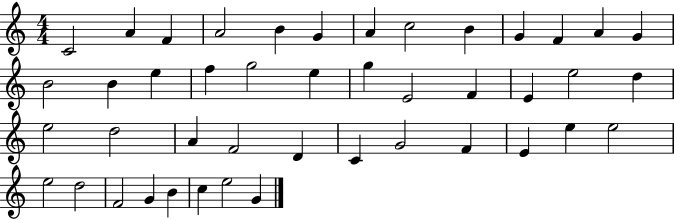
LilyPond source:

{
  \clef treble
  \numericTimeSignature
  \time 4/4
  \key c \major
  c'2 a'4 f'4 | a'2 b'4 g'4 | a'4 c''2 b'4 | g'4 f'4 a'4 g'4 | \break b'2 b'4 e''4 | f''4 g''2 e''4 | g''4 e'2 f'4 | e'4 e''2 d''4 | \break e''2 d''2 | a'4 f'2 d'4 | c'4 g'2 f'4 | e'4 e''4 e''2 | \break e''2 d''2 | f'2 g'4 b'4 | c''4 e''2 g'4 | \bar "|."
}